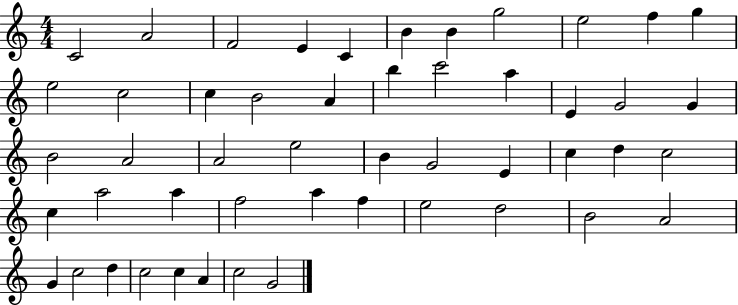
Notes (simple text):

C4/h A4/h F4/h E4/q C4/q B4/q B4/q G5/h E5/h F5/q G5/q E5/h C5/h C5/q B4/h A4/q B5/q C6/h A5/q E4/q G4/h G4/q B4/h A4/h A4/h E5/h B4/q G4/h E4/q C5/q D5/q C5/h C5/q A5/h A5/q F5/h A5/q F5/q E5/h D5/h B4/h A4/h G4/q C5/h D5/q C5/h C5/q A4/q C5/h G4/h